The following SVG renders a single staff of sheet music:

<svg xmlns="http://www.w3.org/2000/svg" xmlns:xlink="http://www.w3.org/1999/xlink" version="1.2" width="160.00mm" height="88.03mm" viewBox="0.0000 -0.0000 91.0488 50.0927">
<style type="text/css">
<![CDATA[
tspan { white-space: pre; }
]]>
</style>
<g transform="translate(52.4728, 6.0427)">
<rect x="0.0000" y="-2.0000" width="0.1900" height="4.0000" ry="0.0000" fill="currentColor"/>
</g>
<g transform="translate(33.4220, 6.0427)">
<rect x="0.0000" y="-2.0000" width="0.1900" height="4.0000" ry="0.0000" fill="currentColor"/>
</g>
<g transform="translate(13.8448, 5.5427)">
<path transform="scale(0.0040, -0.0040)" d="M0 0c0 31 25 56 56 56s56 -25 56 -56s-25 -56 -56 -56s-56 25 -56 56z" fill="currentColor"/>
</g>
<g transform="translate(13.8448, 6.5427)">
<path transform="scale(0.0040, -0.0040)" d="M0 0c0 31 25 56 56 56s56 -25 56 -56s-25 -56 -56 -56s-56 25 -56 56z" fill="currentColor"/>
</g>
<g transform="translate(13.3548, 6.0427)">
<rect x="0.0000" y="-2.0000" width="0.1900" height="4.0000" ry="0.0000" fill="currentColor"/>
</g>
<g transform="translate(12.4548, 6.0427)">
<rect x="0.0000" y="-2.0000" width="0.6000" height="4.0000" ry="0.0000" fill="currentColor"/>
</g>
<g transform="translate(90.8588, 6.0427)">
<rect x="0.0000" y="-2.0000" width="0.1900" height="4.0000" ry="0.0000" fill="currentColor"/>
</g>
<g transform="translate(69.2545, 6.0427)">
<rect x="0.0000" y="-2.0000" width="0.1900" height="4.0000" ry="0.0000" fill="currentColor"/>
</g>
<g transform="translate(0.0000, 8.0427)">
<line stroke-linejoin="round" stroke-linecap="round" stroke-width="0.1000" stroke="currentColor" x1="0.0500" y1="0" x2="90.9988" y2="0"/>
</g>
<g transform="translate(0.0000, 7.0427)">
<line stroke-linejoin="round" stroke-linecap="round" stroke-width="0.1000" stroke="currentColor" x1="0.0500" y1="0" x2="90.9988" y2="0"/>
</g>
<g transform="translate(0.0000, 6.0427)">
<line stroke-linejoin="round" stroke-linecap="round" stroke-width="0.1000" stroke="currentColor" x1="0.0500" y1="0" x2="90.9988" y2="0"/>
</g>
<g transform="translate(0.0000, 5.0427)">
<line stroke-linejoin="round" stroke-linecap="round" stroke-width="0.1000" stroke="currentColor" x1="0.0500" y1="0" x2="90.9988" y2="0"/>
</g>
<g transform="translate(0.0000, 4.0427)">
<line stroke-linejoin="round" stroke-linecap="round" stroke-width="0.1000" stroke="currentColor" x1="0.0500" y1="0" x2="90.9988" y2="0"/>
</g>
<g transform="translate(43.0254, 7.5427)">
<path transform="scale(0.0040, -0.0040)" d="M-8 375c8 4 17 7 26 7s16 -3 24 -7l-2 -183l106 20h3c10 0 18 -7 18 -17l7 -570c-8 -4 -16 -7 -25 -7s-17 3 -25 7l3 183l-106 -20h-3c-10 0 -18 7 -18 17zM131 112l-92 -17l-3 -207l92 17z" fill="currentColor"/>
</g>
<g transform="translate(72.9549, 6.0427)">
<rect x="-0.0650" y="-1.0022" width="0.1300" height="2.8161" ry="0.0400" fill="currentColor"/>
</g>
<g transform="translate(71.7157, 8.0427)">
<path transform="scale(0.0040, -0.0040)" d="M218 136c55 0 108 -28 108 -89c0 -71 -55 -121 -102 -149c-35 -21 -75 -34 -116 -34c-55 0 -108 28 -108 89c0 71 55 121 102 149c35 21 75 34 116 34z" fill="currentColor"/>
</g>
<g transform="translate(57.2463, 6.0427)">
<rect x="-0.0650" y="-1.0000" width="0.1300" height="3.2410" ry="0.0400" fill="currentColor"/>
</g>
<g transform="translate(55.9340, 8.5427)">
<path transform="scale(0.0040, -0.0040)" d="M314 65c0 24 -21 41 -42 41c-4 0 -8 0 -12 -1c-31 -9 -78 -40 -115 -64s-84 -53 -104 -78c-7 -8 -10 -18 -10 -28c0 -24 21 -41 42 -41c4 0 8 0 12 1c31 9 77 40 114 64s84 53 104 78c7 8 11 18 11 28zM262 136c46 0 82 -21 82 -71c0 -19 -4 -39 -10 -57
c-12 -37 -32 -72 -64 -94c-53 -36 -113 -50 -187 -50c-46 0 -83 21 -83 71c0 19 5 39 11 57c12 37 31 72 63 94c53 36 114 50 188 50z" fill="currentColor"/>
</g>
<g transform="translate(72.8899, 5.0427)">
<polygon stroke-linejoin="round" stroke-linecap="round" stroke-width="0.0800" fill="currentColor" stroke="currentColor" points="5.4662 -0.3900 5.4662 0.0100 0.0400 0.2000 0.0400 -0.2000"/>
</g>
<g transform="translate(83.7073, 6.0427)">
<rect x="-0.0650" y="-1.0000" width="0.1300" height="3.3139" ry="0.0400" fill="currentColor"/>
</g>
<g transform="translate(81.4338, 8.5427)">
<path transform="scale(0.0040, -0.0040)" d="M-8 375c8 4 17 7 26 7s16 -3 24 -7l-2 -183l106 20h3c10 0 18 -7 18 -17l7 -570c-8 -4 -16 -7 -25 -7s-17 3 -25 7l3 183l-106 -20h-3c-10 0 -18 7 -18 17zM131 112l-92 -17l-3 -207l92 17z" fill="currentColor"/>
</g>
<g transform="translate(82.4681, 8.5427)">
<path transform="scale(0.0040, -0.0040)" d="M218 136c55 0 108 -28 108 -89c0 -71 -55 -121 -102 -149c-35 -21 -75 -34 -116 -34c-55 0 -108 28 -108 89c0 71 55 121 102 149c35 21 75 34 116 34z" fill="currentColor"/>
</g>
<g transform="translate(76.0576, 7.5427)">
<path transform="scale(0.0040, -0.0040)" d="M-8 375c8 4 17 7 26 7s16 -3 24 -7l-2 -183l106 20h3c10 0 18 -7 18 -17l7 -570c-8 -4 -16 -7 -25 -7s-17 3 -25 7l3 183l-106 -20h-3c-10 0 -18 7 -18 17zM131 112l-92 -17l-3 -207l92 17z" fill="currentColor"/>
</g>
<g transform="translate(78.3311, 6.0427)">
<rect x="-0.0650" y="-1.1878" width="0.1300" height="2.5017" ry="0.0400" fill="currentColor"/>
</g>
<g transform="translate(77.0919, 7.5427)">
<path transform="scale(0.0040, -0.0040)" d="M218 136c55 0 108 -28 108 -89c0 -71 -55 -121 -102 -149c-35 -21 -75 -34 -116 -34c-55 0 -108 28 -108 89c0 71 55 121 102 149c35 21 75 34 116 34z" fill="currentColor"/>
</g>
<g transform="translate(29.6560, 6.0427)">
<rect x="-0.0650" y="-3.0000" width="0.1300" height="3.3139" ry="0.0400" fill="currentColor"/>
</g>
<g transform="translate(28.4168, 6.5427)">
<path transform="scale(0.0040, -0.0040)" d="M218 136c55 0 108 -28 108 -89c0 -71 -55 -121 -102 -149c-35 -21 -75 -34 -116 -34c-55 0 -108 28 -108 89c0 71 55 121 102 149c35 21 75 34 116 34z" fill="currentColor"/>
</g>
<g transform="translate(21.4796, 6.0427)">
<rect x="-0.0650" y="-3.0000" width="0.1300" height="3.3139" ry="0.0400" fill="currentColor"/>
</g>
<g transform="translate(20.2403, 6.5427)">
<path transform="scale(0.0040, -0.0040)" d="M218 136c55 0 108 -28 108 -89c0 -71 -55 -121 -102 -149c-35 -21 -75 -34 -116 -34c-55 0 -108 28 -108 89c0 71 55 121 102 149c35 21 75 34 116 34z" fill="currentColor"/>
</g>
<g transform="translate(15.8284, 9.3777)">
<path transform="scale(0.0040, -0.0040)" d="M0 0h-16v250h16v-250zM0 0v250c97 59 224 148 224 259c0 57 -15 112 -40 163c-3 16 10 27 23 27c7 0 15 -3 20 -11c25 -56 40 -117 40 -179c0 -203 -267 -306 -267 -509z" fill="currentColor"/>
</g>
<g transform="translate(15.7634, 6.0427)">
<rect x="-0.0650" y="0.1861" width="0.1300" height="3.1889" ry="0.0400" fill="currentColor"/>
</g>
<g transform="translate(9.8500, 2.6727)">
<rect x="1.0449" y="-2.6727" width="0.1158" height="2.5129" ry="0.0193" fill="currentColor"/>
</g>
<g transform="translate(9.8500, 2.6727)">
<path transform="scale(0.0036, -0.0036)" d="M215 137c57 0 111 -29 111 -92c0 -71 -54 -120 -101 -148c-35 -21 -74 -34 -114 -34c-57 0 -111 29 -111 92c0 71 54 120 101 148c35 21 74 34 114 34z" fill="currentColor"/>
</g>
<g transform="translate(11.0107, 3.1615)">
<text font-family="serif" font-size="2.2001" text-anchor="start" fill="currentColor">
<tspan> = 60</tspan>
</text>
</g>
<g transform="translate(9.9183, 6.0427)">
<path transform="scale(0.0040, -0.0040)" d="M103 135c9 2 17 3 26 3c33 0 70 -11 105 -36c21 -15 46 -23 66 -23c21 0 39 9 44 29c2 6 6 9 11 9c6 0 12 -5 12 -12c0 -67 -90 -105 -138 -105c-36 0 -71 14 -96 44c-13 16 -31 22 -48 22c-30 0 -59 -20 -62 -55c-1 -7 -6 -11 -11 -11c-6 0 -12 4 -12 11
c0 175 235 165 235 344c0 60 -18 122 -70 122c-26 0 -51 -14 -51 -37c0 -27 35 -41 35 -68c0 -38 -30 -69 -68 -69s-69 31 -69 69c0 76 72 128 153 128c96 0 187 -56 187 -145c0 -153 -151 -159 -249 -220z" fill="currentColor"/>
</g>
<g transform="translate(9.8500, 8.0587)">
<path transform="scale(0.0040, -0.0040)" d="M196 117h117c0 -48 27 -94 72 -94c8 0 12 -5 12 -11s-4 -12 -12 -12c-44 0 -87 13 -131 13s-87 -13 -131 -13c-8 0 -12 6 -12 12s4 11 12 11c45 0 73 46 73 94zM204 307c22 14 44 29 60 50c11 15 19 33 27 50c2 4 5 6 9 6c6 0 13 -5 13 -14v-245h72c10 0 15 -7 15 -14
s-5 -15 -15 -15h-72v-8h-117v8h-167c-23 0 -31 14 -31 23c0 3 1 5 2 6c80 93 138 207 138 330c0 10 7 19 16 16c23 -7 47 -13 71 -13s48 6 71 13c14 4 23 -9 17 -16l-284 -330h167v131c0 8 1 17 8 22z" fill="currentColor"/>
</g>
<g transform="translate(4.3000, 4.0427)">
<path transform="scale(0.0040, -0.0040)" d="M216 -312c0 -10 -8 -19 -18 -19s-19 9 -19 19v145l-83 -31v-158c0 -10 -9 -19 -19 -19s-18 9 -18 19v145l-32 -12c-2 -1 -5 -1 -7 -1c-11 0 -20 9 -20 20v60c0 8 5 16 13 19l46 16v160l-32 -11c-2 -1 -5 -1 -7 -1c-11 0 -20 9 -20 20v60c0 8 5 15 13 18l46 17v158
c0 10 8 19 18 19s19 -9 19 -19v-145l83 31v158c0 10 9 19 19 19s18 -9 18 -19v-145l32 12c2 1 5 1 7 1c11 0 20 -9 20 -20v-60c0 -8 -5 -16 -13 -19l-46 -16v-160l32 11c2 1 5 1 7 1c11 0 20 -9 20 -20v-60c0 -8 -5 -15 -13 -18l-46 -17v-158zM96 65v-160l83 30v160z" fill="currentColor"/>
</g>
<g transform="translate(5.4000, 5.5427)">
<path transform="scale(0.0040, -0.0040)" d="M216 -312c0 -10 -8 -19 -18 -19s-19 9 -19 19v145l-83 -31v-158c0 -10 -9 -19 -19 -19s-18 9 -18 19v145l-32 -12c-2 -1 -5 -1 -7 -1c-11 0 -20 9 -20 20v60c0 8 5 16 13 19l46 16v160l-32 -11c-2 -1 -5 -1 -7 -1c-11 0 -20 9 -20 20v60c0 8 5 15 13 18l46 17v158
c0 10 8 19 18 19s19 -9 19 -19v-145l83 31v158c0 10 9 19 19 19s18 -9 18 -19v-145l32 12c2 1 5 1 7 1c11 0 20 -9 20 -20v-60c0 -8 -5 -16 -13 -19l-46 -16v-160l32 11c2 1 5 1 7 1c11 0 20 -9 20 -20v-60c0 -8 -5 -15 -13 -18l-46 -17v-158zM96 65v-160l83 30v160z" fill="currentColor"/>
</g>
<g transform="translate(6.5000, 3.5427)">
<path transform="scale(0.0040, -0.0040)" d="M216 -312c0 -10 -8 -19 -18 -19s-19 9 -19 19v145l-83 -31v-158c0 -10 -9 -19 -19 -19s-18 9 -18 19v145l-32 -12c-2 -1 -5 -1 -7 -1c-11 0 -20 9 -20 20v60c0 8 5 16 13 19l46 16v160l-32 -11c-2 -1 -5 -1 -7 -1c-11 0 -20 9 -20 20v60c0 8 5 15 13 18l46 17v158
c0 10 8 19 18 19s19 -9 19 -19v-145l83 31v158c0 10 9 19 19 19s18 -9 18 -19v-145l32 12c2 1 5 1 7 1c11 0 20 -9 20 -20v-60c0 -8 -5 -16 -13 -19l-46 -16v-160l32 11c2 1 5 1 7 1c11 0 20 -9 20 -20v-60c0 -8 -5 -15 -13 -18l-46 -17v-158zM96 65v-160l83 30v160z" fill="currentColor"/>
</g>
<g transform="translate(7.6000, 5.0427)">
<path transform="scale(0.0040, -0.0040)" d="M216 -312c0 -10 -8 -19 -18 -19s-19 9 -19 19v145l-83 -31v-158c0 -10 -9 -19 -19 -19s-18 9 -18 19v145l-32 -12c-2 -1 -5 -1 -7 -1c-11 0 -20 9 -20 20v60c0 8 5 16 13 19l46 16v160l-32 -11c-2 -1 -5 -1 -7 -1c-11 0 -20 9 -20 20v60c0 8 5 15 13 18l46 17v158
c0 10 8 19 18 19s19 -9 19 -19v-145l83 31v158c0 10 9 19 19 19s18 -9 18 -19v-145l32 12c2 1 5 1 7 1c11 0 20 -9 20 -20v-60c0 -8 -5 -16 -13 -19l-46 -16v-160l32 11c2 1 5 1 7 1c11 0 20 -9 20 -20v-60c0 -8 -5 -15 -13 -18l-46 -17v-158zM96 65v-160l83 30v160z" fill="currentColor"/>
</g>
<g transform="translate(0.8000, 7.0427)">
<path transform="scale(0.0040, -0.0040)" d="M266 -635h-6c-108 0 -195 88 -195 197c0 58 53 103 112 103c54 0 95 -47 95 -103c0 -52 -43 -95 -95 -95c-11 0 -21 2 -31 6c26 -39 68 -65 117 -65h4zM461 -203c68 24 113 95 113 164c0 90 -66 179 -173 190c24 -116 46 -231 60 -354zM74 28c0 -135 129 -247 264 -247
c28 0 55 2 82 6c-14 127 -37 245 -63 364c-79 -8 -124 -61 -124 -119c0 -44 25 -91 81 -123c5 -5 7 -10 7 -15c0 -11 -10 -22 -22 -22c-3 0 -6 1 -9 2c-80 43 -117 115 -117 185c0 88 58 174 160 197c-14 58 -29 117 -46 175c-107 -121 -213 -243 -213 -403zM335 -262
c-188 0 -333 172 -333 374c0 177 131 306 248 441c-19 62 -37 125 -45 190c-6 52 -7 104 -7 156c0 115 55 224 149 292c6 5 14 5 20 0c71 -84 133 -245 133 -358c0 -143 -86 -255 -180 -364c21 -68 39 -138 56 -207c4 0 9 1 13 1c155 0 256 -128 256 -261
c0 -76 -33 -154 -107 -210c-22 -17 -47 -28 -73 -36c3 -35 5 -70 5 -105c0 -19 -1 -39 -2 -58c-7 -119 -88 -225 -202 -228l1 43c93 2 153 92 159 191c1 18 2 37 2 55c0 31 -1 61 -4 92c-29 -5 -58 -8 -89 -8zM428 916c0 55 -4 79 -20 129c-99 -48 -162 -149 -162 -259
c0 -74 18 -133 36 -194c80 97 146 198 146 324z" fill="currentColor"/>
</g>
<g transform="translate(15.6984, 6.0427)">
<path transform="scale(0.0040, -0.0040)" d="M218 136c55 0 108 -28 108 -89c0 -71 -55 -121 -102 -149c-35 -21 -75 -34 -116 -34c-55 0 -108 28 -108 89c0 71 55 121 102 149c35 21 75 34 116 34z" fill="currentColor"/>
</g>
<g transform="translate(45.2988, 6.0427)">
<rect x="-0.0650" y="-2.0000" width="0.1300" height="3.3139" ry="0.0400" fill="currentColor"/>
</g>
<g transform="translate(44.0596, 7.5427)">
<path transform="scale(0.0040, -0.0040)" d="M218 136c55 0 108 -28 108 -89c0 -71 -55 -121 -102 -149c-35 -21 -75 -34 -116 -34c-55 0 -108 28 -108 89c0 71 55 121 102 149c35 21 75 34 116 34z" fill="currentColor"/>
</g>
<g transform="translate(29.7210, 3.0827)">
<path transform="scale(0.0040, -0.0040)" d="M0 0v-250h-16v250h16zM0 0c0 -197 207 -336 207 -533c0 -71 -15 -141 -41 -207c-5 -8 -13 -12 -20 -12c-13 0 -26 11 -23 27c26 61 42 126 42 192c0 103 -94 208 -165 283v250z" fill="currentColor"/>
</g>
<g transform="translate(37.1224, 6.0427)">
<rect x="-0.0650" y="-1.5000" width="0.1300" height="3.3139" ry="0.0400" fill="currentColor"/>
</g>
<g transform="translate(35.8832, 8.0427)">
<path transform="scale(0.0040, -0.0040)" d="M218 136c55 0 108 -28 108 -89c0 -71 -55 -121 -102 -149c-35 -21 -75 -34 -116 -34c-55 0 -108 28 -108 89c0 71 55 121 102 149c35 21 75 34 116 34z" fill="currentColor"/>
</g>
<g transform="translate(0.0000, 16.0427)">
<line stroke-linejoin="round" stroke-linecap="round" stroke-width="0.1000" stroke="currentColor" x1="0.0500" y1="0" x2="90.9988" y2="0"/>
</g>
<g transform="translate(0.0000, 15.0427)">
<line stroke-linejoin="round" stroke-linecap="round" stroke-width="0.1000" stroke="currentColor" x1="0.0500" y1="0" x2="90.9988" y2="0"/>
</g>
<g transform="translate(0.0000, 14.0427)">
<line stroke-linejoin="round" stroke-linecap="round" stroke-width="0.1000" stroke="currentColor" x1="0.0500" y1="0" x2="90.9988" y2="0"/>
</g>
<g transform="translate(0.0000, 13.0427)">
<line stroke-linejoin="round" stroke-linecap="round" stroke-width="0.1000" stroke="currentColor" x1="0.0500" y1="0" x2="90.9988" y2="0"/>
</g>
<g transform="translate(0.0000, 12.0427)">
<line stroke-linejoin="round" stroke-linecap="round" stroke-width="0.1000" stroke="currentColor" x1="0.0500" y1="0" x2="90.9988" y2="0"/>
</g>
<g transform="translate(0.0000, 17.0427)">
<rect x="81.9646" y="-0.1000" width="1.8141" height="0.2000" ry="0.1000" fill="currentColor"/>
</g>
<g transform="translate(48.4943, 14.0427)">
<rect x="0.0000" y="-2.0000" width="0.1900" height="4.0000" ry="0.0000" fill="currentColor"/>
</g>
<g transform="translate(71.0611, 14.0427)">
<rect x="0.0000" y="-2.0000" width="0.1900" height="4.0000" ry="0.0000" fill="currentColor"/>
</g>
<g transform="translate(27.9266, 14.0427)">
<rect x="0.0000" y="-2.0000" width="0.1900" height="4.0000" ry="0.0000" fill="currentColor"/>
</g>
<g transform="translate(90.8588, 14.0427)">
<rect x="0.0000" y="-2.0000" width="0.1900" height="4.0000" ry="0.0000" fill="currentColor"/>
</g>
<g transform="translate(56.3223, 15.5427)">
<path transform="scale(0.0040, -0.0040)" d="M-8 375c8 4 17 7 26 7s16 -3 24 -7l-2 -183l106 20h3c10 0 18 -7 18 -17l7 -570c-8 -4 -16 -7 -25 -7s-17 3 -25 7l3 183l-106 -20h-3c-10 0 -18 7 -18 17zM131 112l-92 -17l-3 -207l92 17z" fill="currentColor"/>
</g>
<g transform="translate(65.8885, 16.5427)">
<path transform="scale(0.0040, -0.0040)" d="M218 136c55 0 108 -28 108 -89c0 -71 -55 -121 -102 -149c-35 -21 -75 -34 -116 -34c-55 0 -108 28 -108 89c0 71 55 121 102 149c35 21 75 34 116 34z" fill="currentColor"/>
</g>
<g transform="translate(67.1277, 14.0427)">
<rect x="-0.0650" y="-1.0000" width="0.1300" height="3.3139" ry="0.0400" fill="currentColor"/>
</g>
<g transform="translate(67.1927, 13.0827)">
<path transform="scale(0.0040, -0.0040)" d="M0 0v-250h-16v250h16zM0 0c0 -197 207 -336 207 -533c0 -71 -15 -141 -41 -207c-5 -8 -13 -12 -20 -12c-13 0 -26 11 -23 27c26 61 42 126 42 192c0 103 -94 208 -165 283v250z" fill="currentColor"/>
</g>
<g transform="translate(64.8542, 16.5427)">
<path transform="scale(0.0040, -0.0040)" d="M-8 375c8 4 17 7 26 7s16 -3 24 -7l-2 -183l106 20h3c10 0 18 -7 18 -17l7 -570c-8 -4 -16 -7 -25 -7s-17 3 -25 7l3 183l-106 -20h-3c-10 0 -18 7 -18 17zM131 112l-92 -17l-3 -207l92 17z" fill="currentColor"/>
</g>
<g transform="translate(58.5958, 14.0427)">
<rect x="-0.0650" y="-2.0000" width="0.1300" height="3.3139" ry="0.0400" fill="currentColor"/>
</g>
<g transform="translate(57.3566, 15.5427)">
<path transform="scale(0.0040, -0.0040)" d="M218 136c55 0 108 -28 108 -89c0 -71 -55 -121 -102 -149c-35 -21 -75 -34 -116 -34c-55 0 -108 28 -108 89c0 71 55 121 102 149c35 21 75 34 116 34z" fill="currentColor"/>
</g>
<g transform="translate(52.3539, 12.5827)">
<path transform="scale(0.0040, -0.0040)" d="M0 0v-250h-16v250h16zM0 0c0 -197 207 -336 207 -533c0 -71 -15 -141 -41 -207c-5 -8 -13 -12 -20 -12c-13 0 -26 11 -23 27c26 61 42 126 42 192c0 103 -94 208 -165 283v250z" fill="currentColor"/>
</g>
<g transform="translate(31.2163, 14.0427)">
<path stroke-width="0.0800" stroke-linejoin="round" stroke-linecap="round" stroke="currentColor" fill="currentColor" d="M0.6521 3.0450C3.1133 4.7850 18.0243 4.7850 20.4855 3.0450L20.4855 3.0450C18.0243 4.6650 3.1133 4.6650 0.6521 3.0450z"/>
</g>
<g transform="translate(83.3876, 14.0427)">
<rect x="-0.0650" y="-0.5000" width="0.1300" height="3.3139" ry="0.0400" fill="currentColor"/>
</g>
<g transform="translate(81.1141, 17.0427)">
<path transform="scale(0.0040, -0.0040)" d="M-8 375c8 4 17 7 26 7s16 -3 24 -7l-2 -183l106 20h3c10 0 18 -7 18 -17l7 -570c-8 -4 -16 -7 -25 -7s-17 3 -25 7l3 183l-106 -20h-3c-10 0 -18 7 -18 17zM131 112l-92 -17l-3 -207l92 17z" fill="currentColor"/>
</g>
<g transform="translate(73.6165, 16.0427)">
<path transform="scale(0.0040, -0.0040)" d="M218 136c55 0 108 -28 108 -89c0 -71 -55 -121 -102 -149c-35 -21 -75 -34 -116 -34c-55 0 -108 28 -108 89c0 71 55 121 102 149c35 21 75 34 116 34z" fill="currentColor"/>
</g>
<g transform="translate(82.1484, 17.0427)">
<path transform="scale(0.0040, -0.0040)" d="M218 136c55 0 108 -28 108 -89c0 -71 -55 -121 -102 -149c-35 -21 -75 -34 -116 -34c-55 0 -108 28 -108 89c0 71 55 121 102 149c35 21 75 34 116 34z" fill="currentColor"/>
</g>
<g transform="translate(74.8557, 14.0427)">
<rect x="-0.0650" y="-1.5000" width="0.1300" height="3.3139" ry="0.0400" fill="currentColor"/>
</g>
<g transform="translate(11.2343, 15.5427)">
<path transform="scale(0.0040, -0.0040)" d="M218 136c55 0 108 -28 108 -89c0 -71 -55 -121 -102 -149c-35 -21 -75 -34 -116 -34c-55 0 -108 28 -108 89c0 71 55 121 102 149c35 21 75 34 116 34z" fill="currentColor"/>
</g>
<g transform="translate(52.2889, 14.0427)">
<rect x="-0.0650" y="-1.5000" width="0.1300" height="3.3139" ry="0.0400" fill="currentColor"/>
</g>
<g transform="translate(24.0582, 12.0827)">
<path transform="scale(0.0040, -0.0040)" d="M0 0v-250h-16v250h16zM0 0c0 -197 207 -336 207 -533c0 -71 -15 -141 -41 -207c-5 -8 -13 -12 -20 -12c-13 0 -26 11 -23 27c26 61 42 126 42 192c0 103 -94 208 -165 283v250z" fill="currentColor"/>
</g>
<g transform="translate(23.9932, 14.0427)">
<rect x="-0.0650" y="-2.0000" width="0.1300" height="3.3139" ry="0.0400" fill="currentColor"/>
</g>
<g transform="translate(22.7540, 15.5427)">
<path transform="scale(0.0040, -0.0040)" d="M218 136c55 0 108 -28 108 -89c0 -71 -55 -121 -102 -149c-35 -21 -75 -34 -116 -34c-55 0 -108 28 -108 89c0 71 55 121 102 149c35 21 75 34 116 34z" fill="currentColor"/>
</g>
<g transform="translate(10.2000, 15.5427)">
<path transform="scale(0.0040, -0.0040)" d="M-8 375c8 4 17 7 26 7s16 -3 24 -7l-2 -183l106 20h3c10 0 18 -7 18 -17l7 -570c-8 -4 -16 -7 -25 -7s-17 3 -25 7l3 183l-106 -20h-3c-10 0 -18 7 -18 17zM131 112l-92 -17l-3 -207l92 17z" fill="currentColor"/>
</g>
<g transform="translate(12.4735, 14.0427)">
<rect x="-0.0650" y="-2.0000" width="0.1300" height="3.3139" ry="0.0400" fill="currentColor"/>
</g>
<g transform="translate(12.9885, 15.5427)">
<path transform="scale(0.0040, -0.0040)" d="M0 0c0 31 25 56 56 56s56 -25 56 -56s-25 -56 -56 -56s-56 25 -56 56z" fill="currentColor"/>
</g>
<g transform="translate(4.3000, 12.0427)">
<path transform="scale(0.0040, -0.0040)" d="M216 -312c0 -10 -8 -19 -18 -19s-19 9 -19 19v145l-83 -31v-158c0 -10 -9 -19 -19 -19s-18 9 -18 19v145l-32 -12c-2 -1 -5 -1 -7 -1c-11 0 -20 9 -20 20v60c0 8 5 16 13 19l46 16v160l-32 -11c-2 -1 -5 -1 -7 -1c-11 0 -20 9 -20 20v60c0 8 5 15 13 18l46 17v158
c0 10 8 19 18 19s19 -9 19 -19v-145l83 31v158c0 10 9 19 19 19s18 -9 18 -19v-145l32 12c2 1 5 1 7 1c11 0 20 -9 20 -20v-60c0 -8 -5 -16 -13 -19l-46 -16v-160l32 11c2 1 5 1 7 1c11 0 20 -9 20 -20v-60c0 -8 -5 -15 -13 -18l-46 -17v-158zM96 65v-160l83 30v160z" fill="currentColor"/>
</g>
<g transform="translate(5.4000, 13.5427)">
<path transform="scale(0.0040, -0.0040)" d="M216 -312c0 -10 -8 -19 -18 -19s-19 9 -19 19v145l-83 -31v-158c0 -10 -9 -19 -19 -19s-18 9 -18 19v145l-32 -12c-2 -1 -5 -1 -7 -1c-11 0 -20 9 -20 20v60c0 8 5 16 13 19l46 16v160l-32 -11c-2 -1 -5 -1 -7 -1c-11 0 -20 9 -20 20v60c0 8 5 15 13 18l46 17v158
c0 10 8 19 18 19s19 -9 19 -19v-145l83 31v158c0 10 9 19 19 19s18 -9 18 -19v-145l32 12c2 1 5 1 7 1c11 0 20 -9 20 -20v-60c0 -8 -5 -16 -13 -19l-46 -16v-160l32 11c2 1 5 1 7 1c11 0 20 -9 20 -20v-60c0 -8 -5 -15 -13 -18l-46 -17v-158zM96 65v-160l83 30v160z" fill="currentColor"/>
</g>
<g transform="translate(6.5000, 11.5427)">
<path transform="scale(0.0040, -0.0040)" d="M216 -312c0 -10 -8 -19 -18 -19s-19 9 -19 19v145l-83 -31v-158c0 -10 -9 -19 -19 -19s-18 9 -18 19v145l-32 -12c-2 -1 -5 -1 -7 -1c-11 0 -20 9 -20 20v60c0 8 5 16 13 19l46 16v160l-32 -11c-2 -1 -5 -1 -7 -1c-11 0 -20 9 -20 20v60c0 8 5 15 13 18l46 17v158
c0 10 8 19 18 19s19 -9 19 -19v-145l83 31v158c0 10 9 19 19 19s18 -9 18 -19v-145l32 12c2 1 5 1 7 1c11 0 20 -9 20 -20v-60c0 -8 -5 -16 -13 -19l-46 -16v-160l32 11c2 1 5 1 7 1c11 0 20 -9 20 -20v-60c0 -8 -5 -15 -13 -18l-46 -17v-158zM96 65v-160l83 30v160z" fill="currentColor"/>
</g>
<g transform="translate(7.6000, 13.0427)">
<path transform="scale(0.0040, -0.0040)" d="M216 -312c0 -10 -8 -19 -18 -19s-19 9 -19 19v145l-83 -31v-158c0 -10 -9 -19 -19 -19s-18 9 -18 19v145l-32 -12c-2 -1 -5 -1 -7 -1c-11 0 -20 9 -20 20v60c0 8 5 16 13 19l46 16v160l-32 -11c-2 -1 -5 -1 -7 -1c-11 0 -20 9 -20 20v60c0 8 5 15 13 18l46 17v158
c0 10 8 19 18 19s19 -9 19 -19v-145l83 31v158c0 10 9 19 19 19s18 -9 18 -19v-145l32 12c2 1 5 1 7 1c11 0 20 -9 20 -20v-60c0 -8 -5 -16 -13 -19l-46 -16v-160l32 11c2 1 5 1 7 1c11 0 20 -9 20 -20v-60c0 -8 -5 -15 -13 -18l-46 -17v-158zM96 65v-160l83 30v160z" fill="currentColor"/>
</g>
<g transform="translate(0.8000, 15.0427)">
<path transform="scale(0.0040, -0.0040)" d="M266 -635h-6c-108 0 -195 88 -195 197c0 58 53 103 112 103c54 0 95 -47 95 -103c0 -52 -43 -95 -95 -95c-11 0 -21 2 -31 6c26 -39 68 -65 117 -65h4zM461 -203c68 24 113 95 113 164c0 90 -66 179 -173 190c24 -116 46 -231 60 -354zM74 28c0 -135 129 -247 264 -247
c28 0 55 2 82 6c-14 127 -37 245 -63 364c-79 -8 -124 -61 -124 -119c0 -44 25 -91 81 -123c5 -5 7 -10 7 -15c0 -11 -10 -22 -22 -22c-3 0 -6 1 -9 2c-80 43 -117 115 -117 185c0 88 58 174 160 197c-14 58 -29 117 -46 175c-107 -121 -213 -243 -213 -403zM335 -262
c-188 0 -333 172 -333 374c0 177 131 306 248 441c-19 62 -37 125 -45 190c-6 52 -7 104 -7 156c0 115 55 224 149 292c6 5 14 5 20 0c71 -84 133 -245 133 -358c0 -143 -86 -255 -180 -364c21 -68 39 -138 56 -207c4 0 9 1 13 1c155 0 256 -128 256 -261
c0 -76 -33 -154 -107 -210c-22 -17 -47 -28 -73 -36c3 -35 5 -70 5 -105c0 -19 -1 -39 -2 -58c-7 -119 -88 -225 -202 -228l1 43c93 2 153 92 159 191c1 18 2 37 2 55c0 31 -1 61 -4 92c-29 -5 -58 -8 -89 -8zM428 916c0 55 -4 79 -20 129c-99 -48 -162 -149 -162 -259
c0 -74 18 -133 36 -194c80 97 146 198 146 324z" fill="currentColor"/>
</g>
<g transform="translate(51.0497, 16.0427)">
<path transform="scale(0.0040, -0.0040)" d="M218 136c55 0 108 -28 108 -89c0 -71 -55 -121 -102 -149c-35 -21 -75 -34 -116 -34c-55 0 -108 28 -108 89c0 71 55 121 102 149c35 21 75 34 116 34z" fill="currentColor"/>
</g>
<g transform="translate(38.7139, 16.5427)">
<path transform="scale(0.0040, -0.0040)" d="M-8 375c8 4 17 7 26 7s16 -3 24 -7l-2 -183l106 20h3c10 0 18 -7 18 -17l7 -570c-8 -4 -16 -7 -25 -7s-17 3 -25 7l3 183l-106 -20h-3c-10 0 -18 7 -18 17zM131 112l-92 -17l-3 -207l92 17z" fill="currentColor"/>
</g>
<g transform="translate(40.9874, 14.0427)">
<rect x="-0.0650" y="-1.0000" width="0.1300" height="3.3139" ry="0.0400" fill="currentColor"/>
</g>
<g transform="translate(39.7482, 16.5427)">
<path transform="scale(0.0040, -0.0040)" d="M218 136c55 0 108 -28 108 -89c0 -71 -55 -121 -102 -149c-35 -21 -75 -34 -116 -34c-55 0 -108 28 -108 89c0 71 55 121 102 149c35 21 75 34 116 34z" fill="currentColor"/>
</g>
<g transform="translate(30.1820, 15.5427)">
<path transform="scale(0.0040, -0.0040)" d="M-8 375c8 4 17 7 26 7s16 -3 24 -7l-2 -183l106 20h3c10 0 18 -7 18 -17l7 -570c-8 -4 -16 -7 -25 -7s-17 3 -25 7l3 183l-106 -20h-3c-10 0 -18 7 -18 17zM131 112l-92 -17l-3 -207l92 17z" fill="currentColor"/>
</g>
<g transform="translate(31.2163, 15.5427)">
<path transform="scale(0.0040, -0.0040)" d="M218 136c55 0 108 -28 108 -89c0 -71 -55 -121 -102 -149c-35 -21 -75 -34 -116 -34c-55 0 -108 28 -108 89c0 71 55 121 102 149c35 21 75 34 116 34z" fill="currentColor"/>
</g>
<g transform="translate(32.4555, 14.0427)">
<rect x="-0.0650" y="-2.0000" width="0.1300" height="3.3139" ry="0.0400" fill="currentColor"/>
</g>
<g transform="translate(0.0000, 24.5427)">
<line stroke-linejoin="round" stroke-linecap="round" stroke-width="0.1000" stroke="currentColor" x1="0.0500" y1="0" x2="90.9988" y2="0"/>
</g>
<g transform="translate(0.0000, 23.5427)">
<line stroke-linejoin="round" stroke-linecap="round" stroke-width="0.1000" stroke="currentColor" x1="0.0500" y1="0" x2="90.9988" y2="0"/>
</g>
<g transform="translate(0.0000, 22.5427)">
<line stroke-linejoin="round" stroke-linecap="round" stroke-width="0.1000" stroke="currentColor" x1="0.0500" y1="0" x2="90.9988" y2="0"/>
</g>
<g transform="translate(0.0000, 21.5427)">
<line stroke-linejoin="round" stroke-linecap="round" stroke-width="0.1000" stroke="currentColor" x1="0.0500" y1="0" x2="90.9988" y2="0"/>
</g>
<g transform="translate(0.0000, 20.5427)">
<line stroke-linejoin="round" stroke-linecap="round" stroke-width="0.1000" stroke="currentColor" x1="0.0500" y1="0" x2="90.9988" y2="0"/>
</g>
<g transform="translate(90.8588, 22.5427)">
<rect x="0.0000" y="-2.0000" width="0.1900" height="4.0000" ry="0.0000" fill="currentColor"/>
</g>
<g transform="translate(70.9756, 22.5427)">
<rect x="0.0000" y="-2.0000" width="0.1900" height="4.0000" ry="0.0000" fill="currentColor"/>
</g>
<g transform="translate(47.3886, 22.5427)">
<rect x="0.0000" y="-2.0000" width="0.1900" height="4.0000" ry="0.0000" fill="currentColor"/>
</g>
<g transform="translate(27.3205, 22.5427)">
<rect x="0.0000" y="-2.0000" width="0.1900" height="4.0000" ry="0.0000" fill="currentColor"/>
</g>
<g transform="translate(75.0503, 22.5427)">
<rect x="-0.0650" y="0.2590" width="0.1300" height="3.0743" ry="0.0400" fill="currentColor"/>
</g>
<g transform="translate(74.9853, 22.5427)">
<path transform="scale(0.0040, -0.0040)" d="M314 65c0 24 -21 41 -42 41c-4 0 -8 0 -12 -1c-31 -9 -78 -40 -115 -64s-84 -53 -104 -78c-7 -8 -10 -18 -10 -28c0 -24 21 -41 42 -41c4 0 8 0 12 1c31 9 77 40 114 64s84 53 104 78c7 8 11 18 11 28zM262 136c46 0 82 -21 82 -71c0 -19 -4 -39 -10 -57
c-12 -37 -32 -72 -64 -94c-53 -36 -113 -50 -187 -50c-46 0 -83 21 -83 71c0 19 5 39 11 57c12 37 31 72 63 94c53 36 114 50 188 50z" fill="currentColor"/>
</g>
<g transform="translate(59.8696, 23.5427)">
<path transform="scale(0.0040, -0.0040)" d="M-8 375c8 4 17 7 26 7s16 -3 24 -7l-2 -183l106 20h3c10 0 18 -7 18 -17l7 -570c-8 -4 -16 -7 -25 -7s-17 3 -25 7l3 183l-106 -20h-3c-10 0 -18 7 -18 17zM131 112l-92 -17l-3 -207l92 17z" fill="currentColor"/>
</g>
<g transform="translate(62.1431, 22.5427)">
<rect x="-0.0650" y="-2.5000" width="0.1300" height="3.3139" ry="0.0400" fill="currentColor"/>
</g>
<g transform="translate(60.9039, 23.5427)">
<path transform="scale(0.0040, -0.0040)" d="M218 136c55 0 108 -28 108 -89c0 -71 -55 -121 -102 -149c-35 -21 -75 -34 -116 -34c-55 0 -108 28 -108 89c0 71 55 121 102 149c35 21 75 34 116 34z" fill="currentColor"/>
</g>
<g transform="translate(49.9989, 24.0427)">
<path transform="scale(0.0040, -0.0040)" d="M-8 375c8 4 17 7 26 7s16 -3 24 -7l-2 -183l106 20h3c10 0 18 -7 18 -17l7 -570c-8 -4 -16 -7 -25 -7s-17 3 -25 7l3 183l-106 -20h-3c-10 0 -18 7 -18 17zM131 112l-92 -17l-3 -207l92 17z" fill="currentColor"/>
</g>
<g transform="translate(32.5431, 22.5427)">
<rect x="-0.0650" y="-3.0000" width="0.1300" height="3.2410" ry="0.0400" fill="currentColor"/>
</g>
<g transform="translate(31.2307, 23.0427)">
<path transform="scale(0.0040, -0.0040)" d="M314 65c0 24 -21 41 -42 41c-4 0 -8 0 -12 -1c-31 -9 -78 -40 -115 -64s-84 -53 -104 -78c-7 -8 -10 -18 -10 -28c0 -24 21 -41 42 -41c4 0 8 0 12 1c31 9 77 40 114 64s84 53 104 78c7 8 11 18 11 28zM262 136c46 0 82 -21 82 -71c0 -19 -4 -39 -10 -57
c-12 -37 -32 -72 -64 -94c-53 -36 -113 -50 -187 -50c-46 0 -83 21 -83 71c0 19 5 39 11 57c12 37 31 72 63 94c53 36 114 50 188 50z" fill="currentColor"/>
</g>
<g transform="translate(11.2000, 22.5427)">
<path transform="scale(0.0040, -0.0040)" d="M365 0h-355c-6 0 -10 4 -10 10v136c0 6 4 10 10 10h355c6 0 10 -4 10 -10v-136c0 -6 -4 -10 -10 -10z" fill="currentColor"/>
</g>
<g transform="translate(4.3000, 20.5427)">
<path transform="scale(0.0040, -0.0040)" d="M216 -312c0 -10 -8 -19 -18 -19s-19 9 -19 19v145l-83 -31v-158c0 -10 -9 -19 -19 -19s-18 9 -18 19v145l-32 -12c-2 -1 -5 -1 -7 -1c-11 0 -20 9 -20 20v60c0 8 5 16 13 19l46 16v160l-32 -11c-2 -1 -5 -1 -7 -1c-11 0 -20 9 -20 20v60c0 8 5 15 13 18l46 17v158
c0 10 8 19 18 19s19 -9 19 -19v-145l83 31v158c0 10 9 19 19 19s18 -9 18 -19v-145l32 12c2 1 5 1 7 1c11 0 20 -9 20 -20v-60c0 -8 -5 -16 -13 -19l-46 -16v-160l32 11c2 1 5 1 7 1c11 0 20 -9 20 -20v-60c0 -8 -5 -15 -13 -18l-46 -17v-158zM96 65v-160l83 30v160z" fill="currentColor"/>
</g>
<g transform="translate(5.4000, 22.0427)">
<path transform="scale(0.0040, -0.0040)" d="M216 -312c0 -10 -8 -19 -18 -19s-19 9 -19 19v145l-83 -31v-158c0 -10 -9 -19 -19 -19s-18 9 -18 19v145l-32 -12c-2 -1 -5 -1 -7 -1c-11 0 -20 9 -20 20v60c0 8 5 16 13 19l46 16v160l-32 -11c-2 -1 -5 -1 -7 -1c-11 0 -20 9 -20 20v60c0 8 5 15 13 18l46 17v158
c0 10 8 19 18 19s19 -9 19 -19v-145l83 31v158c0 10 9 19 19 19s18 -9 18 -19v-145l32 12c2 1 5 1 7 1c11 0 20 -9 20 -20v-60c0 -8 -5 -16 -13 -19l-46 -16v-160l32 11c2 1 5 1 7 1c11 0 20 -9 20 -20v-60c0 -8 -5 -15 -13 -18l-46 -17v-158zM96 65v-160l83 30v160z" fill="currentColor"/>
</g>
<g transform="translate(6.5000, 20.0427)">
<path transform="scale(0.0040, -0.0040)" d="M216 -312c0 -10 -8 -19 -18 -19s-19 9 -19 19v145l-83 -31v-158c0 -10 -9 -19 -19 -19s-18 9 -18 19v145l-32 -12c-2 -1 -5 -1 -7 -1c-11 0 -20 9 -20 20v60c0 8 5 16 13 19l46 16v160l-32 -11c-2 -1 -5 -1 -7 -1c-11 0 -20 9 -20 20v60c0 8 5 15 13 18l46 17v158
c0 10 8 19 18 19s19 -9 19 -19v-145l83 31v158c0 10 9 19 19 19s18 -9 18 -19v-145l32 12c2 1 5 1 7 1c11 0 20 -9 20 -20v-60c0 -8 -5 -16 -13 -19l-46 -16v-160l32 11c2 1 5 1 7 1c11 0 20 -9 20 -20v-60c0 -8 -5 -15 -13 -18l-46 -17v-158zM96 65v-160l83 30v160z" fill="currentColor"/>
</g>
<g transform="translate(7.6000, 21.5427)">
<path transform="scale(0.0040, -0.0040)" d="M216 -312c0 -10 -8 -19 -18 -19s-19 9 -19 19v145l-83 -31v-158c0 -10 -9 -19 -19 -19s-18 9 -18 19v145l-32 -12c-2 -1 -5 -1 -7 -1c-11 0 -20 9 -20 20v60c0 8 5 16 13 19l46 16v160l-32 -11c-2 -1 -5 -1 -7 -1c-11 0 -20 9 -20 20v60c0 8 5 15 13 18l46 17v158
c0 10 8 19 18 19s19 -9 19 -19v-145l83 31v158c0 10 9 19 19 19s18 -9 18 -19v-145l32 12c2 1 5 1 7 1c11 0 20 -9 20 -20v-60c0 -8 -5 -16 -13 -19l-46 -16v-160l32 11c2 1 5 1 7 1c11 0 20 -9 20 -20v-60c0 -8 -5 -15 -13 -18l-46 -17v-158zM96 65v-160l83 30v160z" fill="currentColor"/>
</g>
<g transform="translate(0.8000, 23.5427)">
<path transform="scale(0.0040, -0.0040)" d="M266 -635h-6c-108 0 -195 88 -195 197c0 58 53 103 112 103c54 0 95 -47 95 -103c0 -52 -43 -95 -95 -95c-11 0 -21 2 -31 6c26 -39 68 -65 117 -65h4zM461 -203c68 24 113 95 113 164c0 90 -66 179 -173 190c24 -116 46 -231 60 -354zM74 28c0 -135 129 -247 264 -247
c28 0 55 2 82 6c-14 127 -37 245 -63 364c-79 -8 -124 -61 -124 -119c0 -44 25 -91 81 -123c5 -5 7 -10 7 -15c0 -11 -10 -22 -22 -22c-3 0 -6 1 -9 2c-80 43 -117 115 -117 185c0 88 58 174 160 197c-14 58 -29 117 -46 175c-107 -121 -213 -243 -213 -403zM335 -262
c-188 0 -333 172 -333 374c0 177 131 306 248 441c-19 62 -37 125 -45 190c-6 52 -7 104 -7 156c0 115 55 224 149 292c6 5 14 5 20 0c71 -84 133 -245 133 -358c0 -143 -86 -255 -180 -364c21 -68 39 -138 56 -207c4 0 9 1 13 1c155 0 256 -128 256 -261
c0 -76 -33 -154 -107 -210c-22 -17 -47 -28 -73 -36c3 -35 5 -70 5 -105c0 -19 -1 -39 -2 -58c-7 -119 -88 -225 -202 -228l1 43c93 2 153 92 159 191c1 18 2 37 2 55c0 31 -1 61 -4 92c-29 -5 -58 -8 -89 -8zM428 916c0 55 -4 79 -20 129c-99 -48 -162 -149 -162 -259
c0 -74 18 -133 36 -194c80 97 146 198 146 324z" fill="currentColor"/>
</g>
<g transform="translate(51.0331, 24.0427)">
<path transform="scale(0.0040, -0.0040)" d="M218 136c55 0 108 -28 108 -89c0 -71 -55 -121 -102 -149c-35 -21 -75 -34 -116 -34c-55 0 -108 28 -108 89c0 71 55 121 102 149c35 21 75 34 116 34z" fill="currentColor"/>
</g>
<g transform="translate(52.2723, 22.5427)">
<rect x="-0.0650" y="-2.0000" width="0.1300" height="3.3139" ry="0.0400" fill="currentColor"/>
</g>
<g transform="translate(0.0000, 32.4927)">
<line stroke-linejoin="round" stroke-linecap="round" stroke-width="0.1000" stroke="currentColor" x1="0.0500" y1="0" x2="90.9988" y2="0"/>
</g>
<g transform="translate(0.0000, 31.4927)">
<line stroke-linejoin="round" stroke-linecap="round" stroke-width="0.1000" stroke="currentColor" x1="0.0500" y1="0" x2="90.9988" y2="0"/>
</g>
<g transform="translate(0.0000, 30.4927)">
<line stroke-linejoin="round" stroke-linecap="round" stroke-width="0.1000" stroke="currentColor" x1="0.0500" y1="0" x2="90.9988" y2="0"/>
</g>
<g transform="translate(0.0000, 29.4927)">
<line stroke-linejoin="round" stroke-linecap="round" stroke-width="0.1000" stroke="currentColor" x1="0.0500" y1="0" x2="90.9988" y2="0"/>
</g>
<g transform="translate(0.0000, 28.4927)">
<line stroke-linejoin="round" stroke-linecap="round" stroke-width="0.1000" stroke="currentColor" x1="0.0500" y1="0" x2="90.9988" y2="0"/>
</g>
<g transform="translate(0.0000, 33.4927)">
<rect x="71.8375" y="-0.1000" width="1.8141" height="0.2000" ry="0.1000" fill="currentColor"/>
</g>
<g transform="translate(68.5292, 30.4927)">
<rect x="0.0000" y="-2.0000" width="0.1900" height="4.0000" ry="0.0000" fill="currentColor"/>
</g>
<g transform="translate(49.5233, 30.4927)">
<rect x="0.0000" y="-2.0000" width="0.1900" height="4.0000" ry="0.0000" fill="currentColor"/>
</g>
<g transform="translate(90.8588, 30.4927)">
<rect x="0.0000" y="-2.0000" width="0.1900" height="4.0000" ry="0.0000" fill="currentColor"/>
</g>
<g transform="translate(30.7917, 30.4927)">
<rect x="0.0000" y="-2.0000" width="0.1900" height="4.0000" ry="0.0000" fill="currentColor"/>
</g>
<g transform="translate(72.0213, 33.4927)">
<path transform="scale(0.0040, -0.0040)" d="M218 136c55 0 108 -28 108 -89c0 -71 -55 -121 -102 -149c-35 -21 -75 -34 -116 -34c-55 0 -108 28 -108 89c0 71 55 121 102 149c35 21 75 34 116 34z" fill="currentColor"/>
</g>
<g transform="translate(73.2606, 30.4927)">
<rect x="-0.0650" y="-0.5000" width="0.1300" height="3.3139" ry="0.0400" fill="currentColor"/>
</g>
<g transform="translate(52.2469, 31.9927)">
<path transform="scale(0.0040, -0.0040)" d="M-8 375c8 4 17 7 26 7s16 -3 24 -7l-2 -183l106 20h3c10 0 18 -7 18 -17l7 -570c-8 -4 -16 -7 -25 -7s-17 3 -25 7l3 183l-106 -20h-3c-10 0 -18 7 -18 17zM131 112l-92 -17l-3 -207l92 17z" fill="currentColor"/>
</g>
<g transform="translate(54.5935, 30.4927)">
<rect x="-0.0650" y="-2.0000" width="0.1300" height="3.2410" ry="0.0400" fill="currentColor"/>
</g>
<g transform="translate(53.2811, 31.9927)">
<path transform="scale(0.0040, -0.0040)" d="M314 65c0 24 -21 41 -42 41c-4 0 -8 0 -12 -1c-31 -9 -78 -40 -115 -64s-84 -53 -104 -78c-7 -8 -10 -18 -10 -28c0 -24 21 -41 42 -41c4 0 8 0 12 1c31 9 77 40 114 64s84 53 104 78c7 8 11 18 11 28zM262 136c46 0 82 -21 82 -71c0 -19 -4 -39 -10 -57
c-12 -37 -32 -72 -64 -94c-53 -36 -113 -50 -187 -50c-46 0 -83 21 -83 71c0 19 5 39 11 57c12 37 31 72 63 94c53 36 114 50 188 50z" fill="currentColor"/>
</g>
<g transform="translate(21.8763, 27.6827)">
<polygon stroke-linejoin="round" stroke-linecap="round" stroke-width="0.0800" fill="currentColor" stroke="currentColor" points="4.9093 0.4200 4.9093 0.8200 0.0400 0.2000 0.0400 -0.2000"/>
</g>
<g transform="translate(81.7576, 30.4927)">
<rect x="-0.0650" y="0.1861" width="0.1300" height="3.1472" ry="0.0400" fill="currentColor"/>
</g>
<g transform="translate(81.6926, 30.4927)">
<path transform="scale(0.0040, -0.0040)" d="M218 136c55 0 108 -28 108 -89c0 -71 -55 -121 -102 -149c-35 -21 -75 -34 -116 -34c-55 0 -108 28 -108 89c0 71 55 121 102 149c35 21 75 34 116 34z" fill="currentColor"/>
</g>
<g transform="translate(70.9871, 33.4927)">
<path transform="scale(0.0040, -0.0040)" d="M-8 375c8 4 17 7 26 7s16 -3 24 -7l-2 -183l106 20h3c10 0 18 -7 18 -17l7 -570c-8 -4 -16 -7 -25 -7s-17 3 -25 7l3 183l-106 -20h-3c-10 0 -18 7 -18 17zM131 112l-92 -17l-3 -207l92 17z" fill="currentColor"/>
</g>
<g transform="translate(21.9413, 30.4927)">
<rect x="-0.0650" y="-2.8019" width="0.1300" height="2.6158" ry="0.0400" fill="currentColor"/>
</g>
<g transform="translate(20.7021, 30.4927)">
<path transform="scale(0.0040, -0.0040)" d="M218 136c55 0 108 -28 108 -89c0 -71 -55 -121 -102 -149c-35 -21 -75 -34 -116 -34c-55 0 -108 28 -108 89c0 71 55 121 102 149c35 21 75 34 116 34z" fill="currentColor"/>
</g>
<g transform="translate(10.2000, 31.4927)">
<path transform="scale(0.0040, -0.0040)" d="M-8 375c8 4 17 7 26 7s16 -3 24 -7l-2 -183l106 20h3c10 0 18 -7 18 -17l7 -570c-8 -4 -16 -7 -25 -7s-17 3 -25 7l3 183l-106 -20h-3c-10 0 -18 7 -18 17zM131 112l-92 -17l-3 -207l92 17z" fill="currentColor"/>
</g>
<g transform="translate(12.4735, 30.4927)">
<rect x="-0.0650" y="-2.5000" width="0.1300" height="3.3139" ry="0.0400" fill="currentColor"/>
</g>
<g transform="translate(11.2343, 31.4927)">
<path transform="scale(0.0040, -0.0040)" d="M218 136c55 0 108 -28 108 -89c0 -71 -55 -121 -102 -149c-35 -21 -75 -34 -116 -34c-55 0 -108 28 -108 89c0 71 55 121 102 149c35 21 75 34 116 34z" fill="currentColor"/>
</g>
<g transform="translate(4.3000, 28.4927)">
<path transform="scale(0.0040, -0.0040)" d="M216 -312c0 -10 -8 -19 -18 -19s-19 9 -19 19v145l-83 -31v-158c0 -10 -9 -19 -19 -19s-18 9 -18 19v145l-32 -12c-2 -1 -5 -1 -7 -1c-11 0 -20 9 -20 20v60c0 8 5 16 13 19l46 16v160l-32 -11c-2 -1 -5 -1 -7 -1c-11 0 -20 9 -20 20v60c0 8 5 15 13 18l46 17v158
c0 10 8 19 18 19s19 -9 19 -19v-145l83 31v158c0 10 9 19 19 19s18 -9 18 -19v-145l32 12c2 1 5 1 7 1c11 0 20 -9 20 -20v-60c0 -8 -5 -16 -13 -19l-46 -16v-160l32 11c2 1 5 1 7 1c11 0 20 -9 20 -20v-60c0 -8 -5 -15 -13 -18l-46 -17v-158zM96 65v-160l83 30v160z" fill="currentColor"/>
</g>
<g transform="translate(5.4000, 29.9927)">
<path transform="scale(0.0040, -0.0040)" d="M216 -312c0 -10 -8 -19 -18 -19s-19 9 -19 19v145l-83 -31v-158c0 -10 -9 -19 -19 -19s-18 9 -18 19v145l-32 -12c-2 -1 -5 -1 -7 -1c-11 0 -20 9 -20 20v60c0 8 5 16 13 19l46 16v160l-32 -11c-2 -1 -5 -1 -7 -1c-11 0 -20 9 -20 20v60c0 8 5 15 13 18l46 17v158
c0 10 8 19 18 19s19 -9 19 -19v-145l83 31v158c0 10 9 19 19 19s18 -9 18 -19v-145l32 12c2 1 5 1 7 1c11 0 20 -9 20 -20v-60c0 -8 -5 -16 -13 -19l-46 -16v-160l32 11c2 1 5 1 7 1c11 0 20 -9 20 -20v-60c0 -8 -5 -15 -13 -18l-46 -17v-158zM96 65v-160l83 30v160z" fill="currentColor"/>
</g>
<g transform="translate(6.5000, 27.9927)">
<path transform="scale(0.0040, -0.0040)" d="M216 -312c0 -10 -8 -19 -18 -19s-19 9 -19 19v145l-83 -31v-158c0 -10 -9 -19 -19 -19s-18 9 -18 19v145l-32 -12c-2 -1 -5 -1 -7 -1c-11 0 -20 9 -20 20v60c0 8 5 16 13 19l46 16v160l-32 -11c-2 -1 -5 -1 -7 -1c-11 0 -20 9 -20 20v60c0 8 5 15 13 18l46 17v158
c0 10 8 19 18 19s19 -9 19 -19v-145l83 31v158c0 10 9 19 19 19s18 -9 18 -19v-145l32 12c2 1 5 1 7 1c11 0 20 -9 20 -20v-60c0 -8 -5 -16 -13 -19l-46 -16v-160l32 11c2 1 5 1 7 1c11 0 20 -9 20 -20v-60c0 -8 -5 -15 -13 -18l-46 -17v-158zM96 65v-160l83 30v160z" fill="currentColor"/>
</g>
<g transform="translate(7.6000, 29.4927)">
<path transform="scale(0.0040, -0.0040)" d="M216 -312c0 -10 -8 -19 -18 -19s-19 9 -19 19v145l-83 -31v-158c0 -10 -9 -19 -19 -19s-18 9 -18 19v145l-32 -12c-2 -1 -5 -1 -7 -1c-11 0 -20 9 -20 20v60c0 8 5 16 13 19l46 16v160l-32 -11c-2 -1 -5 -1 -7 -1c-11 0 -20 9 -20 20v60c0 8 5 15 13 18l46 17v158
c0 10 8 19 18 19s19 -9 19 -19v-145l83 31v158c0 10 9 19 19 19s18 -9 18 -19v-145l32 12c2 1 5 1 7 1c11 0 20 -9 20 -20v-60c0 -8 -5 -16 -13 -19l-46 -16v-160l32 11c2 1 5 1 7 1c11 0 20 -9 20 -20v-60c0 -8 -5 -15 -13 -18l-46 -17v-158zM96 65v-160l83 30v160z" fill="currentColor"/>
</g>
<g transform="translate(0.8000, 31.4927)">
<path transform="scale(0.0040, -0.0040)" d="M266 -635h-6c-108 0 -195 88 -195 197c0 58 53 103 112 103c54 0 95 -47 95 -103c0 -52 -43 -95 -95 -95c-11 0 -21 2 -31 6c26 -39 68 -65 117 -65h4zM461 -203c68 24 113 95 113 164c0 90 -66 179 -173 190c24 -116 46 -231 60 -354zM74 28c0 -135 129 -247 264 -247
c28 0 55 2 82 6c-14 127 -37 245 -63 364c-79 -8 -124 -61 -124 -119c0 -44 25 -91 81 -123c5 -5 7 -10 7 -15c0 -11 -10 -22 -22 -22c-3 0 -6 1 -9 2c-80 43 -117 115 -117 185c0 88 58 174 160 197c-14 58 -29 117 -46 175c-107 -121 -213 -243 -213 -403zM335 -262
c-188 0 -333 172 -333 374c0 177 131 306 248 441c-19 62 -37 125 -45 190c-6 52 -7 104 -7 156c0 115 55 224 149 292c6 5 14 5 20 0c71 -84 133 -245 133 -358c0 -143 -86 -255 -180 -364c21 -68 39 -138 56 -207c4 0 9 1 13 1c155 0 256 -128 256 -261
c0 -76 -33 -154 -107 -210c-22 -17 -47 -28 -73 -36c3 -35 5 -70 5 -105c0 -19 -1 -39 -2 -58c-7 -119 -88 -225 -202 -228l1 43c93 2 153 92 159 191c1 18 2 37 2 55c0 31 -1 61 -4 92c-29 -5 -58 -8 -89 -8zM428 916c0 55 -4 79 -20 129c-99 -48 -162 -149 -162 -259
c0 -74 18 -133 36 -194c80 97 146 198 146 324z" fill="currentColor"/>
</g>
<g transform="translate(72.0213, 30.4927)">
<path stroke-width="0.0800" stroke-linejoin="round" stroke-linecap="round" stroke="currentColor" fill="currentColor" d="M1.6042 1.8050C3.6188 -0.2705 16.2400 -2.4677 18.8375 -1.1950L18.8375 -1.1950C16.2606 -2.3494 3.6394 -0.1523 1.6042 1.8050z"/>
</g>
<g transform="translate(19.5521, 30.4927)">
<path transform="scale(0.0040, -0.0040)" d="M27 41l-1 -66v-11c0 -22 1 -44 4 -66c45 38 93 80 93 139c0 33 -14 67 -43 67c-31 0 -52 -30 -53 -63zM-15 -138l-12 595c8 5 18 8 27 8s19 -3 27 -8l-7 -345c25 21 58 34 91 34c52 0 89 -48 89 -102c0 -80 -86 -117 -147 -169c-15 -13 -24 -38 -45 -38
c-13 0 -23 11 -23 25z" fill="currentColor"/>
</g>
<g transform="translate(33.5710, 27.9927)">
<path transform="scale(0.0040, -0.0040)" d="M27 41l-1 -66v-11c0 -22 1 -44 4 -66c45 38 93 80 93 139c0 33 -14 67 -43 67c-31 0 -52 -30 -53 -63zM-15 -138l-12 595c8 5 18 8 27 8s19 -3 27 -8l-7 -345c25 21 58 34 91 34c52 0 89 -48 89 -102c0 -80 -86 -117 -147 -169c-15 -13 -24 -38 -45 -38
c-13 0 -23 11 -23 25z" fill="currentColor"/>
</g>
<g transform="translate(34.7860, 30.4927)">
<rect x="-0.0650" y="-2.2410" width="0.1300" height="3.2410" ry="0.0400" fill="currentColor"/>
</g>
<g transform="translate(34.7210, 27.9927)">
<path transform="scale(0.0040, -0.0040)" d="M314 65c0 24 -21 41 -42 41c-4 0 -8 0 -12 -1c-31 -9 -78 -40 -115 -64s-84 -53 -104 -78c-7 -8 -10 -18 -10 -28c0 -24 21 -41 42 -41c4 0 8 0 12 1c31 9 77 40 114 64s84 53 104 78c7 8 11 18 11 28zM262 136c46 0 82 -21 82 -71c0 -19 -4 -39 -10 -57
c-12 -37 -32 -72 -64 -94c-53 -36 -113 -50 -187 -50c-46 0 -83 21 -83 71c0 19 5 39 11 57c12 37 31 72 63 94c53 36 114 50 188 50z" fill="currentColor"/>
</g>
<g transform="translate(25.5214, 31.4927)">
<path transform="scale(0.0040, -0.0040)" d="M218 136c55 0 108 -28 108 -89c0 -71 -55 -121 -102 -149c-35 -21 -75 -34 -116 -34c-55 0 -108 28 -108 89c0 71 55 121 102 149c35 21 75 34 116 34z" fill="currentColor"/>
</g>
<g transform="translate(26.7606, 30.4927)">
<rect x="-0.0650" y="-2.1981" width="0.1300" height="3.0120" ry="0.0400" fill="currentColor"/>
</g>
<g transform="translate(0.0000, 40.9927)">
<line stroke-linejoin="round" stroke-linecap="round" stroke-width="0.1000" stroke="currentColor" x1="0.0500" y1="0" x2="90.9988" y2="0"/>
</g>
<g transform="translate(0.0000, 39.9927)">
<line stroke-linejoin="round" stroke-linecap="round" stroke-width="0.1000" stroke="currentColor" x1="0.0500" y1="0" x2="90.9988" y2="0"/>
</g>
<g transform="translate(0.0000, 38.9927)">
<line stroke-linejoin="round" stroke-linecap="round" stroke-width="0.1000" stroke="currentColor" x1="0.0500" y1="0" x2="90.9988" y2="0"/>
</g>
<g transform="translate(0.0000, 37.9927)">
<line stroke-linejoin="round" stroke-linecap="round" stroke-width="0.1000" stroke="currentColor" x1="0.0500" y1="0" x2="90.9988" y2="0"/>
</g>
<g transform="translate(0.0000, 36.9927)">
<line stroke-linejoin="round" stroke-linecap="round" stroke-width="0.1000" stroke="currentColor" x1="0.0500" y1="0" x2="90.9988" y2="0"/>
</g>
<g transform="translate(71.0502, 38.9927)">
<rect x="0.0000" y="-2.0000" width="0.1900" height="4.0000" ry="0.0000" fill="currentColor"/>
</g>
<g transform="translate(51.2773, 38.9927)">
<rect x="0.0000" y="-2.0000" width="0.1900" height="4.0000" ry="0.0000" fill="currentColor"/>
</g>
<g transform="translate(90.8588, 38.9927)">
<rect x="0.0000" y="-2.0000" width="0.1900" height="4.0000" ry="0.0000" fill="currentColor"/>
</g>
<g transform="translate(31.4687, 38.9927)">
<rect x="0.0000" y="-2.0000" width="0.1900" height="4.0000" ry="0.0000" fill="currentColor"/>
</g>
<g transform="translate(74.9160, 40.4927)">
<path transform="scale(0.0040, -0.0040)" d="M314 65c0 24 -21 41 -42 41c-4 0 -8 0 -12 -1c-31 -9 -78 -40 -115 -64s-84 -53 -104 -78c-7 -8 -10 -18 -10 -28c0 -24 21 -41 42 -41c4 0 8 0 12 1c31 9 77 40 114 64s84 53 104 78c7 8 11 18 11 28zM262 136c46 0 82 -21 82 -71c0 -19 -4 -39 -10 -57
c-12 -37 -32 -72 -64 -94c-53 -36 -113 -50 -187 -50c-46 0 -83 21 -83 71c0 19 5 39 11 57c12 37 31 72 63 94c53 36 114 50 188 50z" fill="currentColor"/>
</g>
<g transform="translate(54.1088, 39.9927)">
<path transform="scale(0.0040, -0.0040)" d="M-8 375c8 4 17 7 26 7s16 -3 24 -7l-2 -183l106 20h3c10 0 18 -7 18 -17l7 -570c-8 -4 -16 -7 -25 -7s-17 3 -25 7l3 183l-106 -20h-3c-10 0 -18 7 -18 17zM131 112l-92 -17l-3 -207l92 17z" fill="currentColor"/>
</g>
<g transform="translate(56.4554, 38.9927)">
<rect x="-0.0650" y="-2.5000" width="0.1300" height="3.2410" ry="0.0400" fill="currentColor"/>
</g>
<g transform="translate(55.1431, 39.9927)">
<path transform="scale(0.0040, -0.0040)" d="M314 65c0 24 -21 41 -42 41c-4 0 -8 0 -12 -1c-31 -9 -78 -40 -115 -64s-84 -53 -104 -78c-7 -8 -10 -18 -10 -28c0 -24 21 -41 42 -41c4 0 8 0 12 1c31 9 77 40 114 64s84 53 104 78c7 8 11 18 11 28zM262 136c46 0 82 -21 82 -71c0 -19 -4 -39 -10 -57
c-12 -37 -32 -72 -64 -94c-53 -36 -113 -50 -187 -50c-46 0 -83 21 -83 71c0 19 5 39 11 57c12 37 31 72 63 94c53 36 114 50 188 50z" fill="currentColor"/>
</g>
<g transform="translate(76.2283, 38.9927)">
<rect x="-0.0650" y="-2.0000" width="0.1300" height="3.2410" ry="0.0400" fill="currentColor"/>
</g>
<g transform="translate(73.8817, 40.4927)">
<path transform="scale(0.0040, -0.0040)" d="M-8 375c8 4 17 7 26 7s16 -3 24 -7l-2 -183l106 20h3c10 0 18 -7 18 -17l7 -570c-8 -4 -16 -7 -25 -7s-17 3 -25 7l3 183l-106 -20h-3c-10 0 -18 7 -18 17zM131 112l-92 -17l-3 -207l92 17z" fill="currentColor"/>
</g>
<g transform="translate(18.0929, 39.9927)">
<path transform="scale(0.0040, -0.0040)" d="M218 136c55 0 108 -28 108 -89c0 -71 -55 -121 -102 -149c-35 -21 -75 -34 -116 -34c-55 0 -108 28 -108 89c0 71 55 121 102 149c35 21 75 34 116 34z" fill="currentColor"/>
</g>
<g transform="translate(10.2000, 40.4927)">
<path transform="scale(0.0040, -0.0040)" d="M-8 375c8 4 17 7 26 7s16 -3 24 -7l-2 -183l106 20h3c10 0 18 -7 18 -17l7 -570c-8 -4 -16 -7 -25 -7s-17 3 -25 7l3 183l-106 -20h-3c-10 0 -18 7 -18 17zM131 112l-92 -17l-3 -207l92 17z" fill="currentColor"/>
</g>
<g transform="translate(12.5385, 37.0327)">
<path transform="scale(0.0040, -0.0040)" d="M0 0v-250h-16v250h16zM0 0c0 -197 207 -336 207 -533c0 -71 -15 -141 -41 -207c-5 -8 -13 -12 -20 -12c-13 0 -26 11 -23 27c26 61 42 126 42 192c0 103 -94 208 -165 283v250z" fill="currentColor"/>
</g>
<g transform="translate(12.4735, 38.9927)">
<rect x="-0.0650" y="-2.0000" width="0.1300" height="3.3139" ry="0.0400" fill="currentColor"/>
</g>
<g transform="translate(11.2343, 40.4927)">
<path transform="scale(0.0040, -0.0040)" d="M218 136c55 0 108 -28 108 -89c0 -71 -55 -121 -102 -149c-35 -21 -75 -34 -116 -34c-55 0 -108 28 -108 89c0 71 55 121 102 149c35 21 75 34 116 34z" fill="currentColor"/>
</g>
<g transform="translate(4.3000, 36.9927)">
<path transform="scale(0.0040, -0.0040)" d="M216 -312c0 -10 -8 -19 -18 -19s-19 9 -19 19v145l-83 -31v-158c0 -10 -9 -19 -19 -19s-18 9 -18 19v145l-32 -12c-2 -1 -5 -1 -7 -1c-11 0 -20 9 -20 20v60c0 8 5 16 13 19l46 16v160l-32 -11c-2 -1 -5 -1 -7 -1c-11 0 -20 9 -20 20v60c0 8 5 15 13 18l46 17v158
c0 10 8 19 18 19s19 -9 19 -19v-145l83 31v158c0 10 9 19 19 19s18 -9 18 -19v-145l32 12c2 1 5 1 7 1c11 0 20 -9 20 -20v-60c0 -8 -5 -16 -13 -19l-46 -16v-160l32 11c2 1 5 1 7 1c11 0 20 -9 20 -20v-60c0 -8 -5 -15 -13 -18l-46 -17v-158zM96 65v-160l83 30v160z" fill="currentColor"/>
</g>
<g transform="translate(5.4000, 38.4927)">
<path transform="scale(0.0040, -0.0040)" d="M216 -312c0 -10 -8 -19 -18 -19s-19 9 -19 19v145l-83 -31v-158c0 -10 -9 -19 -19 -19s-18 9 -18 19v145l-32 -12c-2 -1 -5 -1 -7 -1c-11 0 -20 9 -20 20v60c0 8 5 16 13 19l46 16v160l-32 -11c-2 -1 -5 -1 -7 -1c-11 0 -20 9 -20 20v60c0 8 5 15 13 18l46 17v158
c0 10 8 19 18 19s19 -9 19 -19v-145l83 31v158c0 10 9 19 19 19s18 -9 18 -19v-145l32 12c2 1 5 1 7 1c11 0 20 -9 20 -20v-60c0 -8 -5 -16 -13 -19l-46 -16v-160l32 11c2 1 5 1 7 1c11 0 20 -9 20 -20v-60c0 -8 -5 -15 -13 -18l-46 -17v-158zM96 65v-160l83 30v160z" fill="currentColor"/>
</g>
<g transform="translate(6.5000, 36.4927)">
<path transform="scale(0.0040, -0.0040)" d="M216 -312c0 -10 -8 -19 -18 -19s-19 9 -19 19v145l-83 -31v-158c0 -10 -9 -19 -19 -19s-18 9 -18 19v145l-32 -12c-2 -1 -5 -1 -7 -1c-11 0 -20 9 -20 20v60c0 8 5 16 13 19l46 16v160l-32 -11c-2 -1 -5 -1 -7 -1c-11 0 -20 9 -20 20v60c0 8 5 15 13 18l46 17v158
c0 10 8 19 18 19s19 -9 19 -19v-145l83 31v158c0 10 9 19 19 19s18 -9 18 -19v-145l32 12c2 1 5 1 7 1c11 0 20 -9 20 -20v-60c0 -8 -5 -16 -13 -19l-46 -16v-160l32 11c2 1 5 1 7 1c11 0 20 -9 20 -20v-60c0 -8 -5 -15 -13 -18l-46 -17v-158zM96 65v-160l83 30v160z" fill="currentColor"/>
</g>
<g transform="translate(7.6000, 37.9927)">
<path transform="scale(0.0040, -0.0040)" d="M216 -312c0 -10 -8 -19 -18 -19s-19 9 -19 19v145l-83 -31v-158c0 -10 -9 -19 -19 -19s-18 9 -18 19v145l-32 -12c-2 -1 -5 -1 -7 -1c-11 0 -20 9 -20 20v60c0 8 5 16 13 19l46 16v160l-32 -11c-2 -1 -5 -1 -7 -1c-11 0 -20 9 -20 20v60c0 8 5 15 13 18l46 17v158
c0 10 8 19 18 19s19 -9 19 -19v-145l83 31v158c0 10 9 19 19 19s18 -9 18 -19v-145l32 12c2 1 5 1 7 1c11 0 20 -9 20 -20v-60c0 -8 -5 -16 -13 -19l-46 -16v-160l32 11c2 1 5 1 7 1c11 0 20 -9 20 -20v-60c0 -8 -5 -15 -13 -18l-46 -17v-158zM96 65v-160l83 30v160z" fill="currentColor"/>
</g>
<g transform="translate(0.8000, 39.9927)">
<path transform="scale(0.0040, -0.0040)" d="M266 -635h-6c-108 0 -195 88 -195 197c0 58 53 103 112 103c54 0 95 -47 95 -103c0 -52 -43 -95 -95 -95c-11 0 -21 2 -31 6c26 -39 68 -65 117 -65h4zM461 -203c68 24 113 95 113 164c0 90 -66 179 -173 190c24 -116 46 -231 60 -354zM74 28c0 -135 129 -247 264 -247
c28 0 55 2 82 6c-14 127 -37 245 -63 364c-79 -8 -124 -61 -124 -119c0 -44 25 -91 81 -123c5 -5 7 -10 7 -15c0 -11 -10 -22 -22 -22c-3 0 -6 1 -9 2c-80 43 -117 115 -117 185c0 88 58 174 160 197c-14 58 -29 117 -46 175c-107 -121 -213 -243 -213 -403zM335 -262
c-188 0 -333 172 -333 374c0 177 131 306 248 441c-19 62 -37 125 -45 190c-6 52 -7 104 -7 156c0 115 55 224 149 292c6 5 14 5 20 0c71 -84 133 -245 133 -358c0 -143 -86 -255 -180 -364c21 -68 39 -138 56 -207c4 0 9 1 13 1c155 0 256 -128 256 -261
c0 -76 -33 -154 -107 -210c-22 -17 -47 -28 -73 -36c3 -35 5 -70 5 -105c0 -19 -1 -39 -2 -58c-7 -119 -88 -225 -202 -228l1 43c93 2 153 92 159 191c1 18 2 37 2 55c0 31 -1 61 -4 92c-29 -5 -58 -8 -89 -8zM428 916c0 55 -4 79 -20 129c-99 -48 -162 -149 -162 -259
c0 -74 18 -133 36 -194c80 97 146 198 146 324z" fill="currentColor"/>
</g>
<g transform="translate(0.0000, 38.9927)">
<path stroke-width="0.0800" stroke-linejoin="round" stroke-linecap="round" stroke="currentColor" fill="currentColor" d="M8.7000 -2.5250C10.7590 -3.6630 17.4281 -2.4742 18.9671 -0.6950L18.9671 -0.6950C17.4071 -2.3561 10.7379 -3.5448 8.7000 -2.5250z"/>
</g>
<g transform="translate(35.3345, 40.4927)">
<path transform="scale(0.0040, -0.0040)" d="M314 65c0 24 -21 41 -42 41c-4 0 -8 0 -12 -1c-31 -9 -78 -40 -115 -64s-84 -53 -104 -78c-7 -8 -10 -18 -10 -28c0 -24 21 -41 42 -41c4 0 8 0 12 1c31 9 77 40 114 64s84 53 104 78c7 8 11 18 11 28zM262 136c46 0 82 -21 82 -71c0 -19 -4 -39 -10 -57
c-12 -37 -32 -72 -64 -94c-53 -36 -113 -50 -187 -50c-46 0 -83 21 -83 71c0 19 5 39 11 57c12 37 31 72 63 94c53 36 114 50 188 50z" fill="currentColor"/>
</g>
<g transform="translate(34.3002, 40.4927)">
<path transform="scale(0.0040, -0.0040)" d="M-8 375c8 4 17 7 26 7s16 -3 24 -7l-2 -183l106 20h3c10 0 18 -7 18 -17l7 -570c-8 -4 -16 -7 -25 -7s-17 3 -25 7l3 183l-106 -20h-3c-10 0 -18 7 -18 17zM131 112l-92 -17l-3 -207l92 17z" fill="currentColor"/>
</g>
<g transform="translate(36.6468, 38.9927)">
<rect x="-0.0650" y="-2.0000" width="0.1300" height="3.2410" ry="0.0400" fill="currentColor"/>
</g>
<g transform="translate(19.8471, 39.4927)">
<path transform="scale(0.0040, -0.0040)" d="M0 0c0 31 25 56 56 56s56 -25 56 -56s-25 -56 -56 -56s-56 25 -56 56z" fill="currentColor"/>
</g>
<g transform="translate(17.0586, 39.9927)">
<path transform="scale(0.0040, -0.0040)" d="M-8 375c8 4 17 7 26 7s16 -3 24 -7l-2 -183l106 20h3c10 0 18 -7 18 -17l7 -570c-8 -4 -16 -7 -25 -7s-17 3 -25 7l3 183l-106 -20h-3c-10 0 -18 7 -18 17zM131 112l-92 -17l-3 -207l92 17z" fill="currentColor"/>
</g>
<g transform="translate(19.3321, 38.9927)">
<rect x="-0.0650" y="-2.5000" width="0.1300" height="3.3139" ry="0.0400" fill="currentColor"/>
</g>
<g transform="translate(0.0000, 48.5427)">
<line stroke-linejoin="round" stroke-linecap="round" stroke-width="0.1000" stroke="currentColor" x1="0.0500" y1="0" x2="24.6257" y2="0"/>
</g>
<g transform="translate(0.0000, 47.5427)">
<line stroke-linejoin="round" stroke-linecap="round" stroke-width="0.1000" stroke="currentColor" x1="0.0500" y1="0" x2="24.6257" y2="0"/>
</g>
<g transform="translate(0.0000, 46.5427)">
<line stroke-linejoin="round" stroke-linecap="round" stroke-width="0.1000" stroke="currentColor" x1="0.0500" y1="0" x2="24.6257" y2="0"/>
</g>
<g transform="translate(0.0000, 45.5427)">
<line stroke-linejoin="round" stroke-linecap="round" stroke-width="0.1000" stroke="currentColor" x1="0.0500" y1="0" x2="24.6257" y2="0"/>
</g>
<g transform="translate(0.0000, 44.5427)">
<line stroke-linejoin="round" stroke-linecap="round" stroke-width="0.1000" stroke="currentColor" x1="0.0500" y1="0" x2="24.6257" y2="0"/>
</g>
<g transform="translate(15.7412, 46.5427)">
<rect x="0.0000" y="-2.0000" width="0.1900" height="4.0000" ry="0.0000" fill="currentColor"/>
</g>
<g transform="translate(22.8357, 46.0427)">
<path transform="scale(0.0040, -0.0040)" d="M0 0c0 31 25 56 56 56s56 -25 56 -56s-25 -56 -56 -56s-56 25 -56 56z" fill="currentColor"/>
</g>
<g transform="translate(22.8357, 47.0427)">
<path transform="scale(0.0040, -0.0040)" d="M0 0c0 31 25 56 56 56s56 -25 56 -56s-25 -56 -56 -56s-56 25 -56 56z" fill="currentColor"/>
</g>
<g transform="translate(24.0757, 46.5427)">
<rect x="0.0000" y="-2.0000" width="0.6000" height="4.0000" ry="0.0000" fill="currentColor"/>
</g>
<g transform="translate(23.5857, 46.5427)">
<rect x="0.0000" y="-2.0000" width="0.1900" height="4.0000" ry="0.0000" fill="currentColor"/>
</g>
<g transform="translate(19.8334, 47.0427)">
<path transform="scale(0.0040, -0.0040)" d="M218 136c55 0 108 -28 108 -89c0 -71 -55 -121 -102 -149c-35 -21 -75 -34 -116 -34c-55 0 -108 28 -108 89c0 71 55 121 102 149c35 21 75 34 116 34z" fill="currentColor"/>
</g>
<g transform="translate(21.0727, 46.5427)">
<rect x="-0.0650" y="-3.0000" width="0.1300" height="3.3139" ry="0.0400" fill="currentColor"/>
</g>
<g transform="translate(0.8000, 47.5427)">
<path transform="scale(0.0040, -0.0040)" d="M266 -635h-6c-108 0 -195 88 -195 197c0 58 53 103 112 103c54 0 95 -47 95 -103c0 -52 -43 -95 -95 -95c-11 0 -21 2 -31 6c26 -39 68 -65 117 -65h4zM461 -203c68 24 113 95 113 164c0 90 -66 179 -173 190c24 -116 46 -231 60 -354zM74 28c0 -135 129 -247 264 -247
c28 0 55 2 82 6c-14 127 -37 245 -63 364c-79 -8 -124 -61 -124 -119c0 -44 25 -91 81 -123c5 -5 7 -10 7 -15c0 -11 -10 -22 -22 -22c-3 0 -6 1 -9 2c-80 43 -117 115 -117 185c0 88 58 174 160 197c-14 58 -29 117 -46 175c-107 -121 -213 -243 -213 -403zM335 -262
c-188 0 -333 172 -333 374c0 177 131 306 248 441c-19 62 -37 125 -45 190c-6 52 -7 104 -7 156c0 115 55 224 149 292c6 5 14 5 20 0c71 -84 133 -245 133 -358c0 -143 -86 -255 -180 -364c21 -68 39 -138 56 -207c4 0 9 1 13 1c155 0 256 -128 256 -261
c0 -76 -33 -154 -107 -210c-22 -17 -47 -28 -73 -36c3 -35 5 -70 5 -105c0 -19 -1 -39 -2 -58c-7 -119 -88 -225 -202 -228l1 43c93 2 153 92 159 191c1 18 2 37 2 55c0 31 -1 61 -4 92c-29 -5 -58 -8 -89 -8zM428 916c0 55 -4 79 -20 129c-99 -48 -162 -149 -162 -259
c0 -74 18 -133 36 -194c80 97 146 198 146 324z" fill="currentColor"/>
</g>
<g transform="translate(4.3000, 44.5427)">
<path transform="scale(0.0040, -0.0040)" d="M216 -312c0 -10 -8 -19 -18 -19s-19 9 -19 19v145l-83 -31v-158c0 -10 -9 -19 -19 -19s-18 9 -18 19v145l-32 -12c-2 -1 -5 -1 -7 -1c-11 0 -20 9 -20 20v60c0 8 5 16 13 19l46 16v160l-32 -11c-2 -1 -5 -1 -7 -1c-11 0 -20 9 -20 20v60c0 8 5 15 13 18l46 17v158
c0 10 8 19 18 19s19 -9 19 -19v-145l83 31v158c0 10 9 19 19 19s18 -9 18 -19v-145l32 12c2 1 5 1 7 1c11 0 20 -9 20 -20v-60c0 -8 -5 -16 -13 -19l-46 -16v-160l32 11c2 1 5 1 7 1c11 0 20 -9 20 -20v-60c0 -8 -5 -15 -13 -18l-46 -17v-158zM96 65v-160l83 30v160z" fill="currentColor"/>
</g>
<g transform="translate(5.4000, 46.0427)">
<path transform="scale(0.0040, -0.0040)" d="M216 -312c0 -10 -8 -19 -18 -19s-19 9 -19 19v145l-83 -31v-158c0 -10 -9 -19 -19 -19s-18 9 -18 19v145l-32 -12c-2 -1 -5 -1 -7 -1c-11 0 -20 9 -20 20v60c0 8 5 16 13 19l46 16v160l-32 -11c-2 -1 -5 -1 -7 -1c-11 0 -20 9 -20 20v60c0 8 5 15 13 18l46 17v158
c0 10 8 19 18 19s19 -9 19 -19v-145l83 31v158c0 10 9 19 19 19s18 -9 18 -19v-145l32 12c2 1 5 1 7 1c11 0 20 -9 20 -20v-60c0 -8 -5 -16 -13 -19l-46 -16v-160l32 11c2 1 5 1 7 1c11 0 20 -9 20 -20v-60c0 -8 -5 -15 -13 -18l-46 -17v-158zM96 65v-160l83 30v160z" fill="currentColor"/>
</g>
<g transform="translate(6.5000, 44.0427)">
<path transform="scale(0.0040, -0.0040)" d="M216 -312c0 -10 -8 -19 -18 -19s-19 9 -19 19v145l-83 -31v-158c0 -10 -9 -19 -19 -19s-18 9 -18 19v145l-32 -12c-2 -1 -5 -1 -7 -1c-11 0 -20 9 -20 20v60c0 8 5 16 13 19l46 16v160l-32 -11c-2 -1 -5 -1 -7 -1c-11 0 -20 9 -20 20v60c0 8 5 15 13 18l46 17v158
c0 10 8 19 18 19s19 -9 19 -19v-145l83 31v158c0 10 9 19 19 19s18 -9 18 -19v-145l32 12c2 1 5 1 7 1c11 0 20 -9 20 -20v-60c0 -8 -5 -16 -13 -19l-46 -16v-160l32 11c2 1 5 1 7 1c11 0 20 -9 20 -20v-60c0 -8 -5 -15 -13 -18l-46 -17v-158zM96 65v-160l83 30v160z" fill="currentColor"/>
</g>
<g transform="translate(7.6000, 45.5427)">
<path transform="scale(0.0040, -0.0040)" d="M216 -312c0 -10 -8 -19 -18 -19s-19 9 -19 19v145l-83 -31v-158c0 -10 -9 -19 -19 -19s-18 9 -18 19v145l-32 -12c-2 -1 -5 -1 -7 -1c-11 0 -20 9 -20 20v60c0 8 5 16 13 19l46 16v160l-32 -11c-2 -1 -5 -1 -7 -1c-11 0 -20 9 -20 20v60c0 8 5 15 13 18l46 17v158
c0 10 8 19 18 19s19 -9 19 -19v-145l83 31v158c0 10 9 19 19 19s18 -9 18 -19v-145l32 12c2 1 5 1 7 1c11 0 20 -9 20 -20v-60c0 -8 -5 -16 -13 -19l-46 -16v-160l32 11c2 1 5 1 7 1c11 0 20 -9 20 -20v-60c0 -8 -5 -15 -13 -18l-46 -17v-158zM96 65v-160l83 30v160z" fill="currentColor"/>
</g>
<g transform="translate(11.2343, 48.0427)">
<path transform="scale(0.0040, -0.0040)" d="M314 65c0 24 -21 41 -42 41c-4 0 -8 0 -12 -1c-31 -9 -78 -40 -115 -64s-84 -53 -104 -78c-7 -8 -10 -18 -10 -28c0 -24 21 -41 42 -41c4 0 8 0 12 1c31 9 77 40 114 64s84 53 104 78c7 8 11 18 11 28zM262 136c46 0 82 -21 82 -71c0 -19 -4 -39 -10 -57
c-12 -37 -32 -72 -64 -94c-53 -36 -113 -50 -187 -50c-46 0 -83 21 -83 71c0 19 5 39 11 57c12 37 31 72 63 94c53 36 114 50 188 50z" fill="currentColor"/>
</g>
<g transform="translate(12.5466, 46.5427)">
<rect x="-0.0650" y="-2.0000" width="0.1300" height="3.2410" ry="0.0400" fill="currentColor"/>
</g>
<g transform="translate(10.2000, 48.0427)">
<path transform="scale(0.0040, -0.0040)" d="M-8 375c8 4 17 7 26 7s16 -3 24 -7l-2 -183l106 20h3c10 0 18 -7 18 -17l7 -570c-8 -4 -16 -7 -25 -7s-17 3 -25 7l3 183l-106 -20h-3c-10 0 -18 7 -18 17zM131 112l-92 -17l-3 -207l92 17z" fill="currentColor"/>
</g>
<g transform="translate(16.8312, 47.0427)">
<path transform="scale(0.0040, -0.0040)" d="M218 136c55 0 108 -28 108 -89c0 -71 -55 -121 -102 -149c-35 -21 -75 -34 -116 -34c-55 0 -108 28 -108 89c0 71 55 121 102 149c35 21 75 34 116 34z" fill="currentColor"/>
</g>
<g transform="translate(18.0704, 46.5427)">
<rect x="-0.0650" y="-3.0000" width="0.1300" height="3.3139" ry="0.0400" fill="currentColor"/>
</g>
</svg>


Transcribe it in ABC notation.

X:1
T:
M:2/4
L:1/8
Q:1/4=60
K:E
|: B A2 A | E2 =F2 | D4 | E =F =D2 |
=F3 =F | (=F2 =D2 | E) =F2 =D | E2 =C2 |
z4 | A4 | =F2 =G2 | B4 |
=G2 _B =G | _g4 | =F4 | (=C2 B2 |
=F =G3) | =F4 | =G4 | =F4 |
=F4 | A2 A2 :|